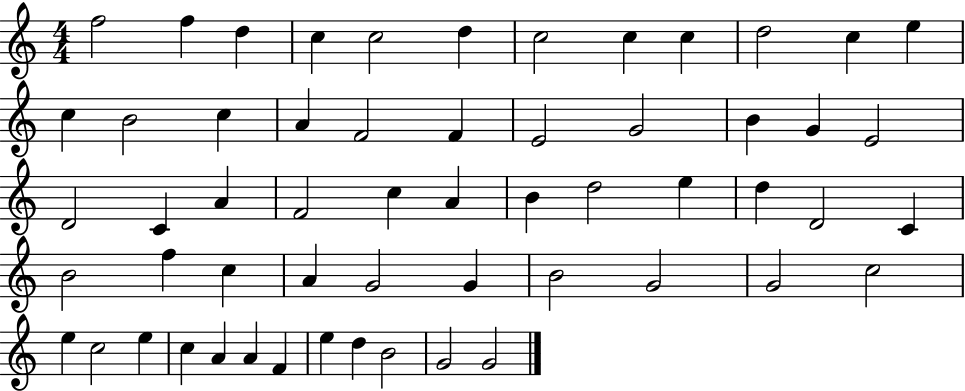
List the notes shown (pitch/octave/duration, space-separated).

F5/h F5/q D5/q C5/q C5/h D5/q C5/h C5/q C5/q D5/h C5/q E5/q C5/q B4/h C5/q A4/q F4/h F4/q E4/h G4/h B4/q G4/q E4/h D4/h C4/q A4/q F4/h C5/q A4/q B4/q D5/h E5/q D5/q D4/h C4/q B4/h F5/q C5/q A4/q G4/h G4/q B4/h G4/h G4/h C5/h E5/q C5/h E5/q C5/q A4/q A4/q F4/q E5/q D5/q B4/h G4/h G4/h